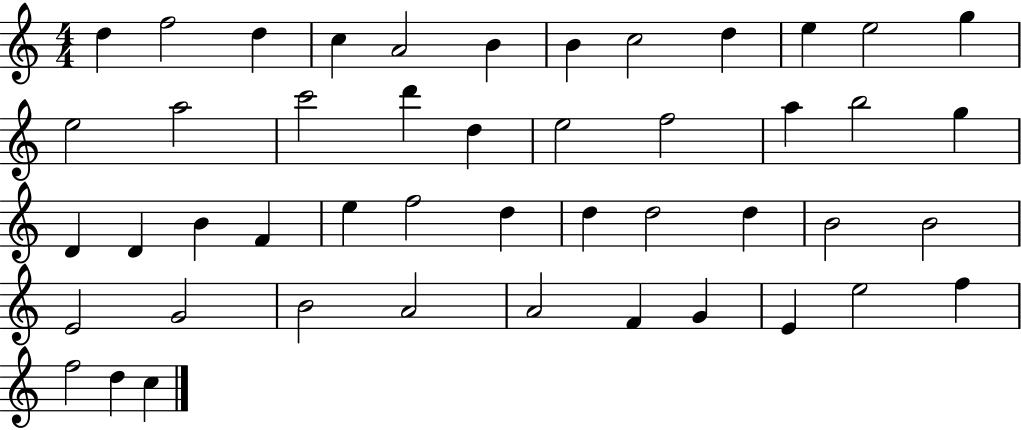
{
  \clef treble
  \numericTimeSignature
  \time 4/4
  \key c \major
  d''4 f''2 d''4 | c''4 a'2 b'4 | b'4 c''2 d''4 | e''4 e''2 g''4 | \break e''2 a''2 | c'''2 d'''4 d''4 | e''2 f''2 | a''4 b''2 g''4 | \break d'4 d'4 b'4 f'4 | e''4 f''2 d''4 | d''4 d''2 d''4 | b'2 b'2 | \break e'2 g'2 | b'2 a'2 | a'2 f'4 g'4 | e'4 e''2 f''4 | \break f''2 d''4 c''4 | \bar "|."
}